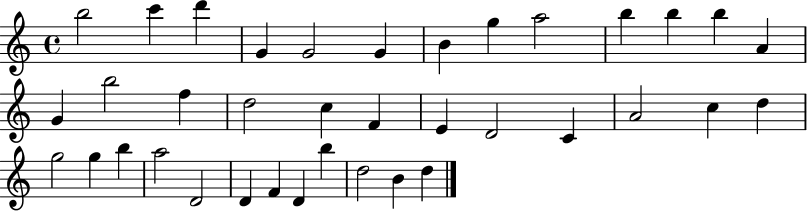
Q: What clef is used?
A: treble